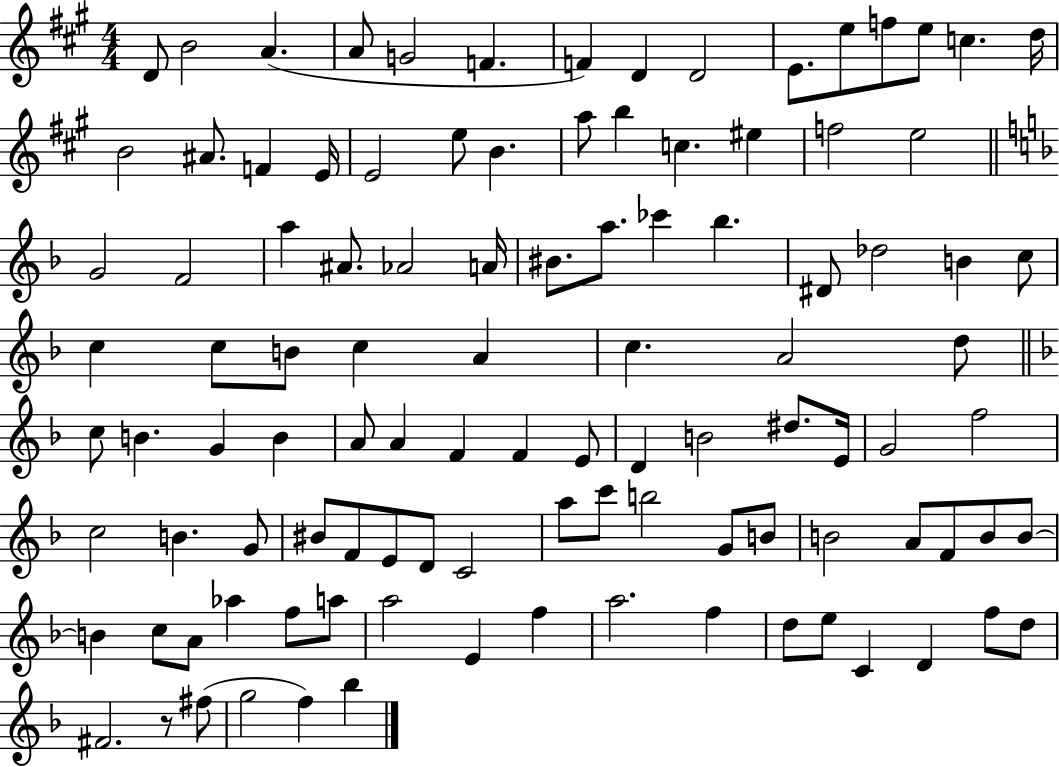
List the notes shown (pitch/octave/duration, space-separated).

D4/e B4/h A4/q. A4/e G4/h F4/q. F4/q D4/q D4/h E4/e. E5/e F5/e E5/e C5/q. D5/s B4/h A#4/e. F4/q E4/s E4/h E5/e B4/q. A5/e B5/q C5/q. E#5/q F5/h E5/h G4/h F4/h A5/q A#4/e. Ab4/h A4/s B#4/e. A5/e. Cb6/q Bb5/q. D#4/e Db5/h B4/q C5/e C5/q C5/e B4/e C5/q A4/q C5/q. A4/h D5/e C5/e B4/q. G4/q B4/q A4/e A4/q F4/q F4/q E4/e D4/q B4/h D#5/e. E4/s G4/h F5/h C5/h B4/q. G4/e B#4/e F4/e E4/e D4/e C4/h A5/e C6/e B5/h G4/e B4/e B4/h A4/e F4/e B4/e B4/e B4/q C5/e A4/e Ab5/q F5/e A5/e A5/h E4/q F5/q A5/h. F5/q D5/e E5/e C4/q D4/q F5/e D5/e F#4/h. R/e F#5/e G5/h F5/q Bb5/q